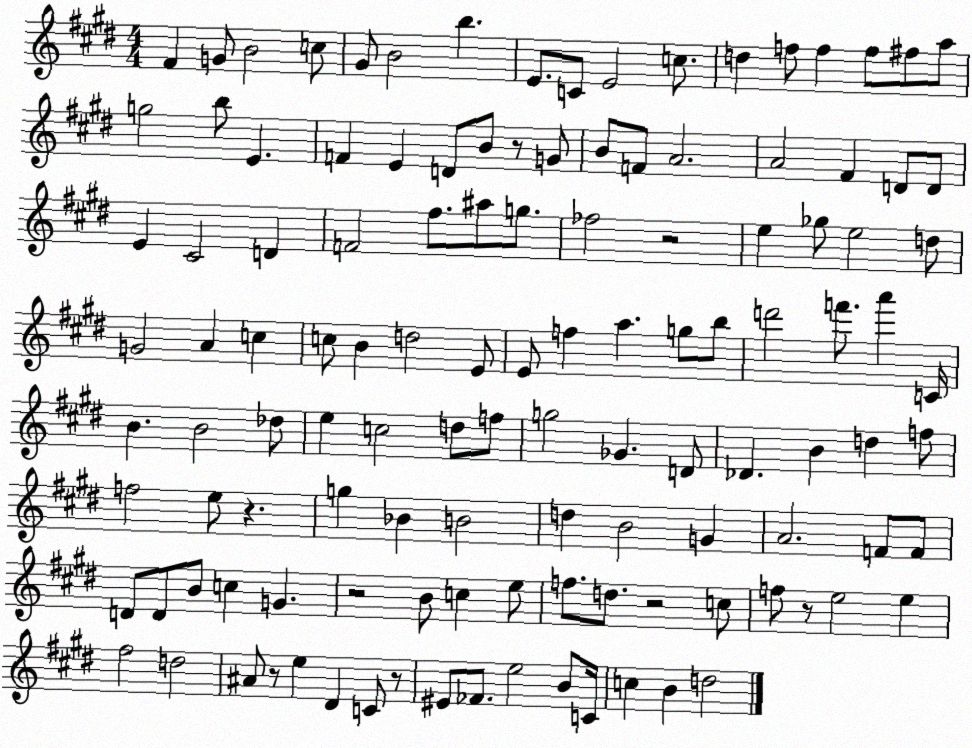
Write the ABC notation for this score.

X:1
T:
M:4/4
L:1/8
K:E
F2 =G B4 =c | G B4 b3 | E3/2 =C E4 =c3/2 | =d2 =f =f2 =f ^f a |
=g4 b E3 | =F2 E2 =D B z =G | B =F A6 | A4 F2 =D =D |
E2 C4 =D2 | =F4 ^f3/2 ^a =g3/2 | _f4 z4 | e2 _g e4 =d |
=G4 A2 =c2 | =c B2 =d4 E | E =f2 a3 =g b | =d'4 =f'3/2 a'2 =C/2 |
B3 B4 _d | e2 =c4 =d =f | =g4 _G3 =D | _D3 B2 =d2 =f |
=f4 e z3 | =g2 _B2 =B4 | =d2 B4 =G2 | A6 =F =F |
=D =D B =c2 =G3 | z4 B =c2 e | =f3/2 =d3/2 z4 =c | =f z e4 e2 |
f4 =d4 | ^A z e2 D2 =C z | ^E _F3/2 =e4 B =C/2 | =c2 B2 =d4 |]